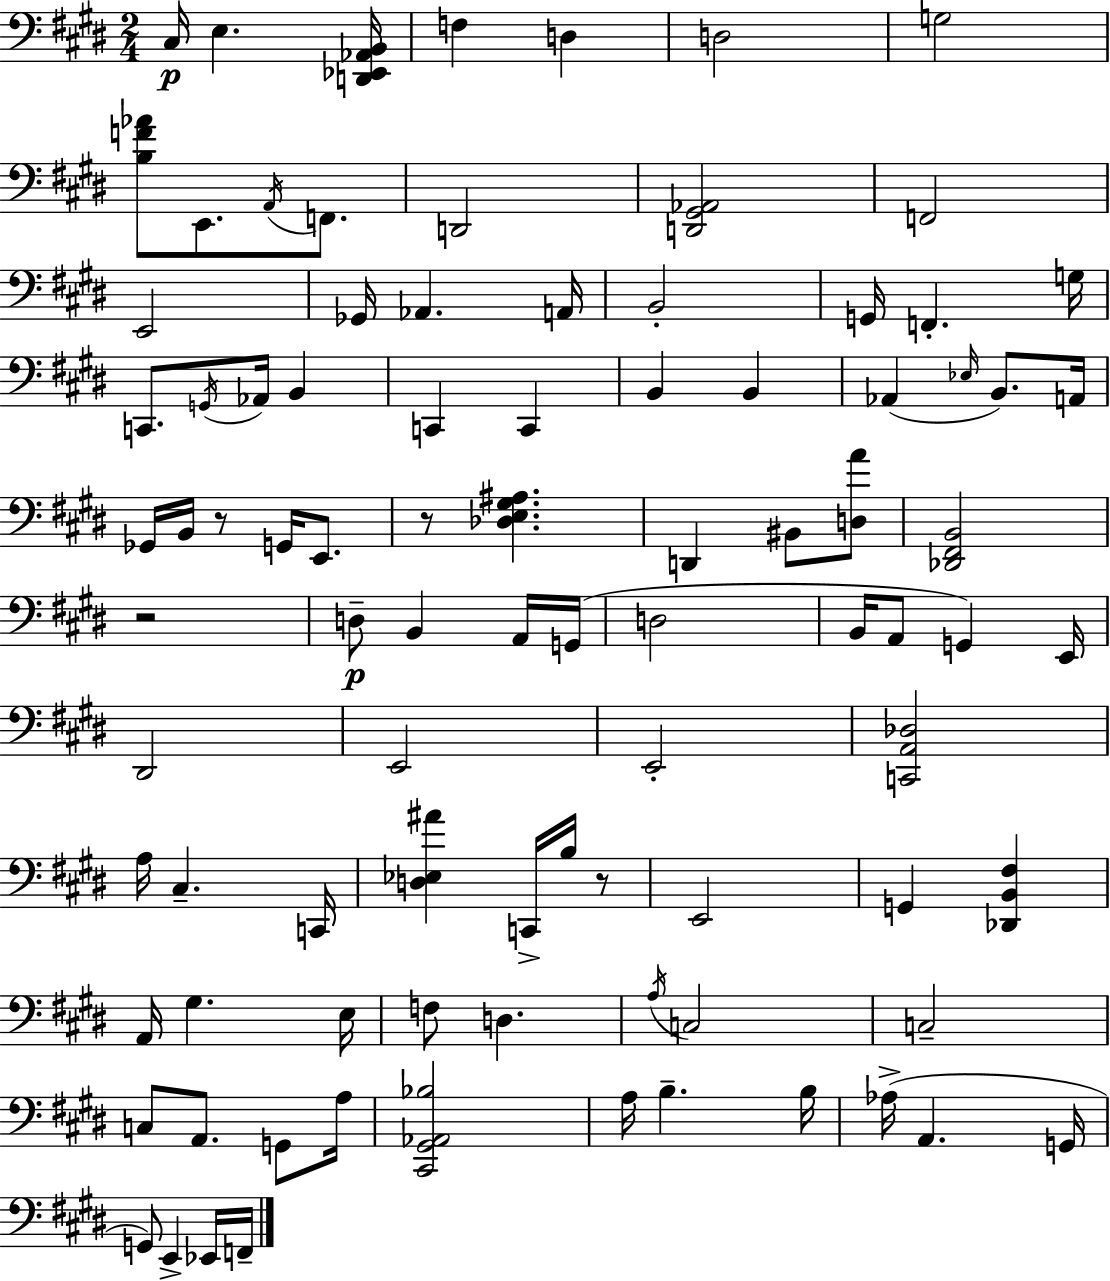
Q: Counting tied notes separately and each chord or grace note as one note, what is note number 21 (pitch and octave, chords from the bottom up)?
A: F2